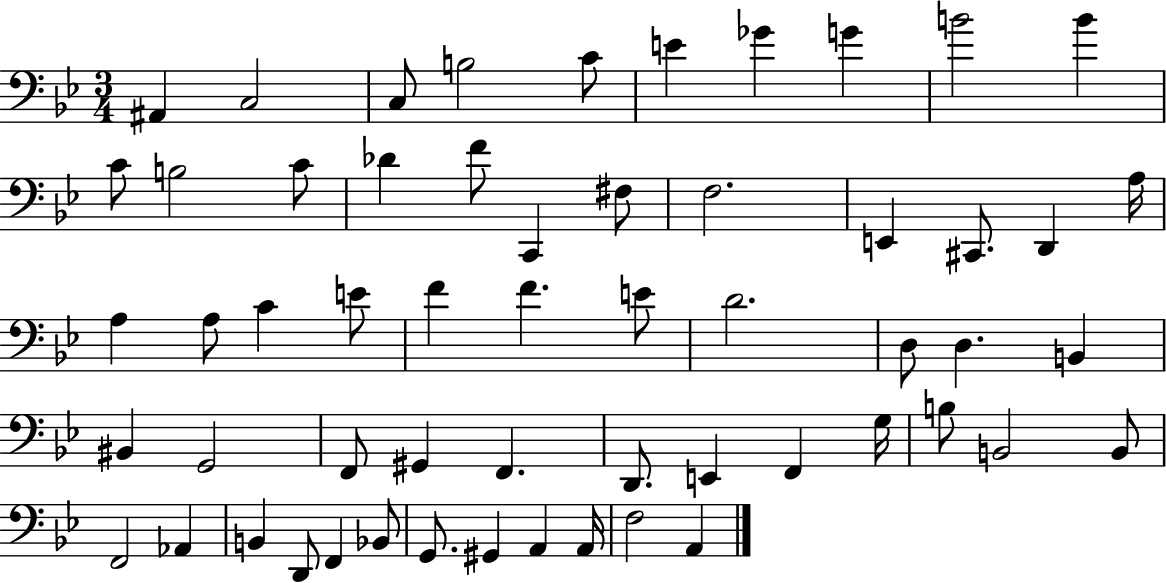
A#2/q C3/h C3/e B3/h C4/e E4/q Gb4/q G4/q B4/h B4/q C4/e B3/h C4/e Db4/q F4/e C2/q F#3/e F3/h. E2/q C#2/e. D2/q A3/s A3/q A3/e C4/q E4/e F4/q F4/q. E4/e D4/h. D3/e D3/q. B2/q B#2/q G2/h F2/e G#2/q F2/q. D2/e. E2/q F2/q G3/s B3/e B2/h B2/e F2/h Ab2/q B2/q D2/e F2/q Bb2/e G2/e. G#2/q A2/q A2/s F3/h A2/q